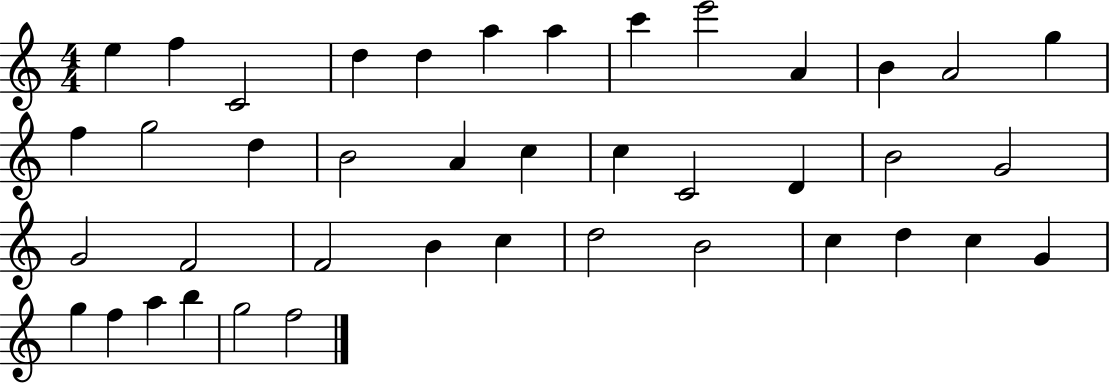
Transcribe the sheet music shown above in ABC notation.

X:1
T:
M:4/4
L:1/8
K:C
e2 f2 C4 | d2 d2 a2 a2 | c'2 e'4 A2 | B2 A4 g2 |
f2 g4 d2 | B4 A2 c2 | c2 C4 D2 | B4 G4 |
G4 F4 | F4 B2 c2 | d4 B4 | c2 d2 c2 G2 |
g2 f2 a2 b2 | g4 f4 |]